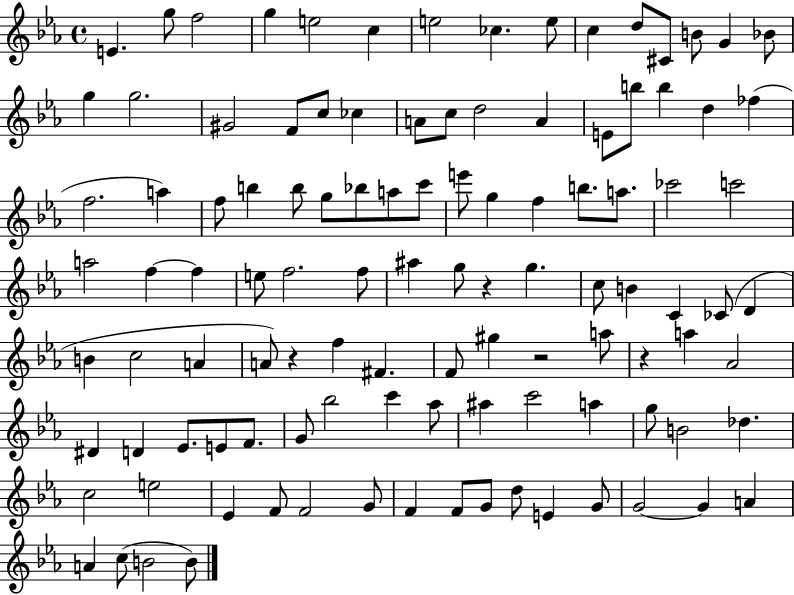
X:1
T:
M:C
L:1/8
K:Eb
=E3 g f4 | g2 =e4 c2 | =e4 _c3 =e | c2 d ^C =B G2 _B |
g2 g6 | ^G4 F c _c2 | =A c d4 =A2 | =E =b =b2 d2 (_f2 |
f6 =a2) | f =b2 =b g _b =a c' | =e' g2 f2 =b3/2 =a3/2 | _c'4 =c'4 |
=a4 f2- f2 | =e f6 f | ^a2 g z2 g3 | c =B2 C2 (_C D2 |
=B2 c4 =A2 | =A) z2 f2 ^F3 | F ^g2 z4 =a | z2 =a2 _A4 |
^D2 =D2 E3/2 =E F3/2 | G b4 c'2 a | ^a2 c'4 =a2 | g =B4 _d3 |
c4 =e4 | E2 F F4 G | F2 F G d =E2 G | G4- G2 =A2 |
=A2 (c =B4 =B) |]